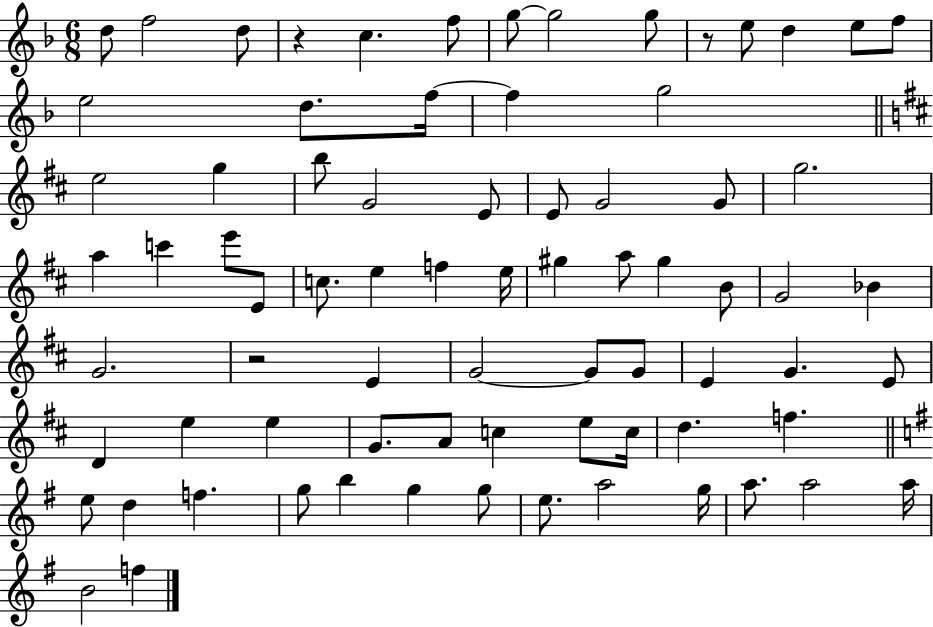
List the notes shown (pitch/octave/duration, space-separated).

D5/e F5/h D5/e R/q C5/q. F5/e G5/e G5/h G5/e R/e E5/e D5/q E5/e F5/e E5/h D5/e. F5/s F5/q G5/h E5/h G5/q B5/e G4/h E4/e E4/e G4/h G4/e G5/h. A5/q C6/q E6/e E4/e C5/e. E5/q F5/q E5/s G#5/q A5/e G#5/q B4/e G4/h Bb4/q G4/h. R/h E4/q G4/h G4/e G4/e E4/q G4/q. E4/e D4/q E5/q E5/q G4/e. A4/e C5/q E5/e C5/s D5/q. F5/q. E5/e D5/q F5/q. G5/e B5/q G5/q G5/e E5/e. A5/h G5/s A5/e. A5/h A5/s B4/h F5/q